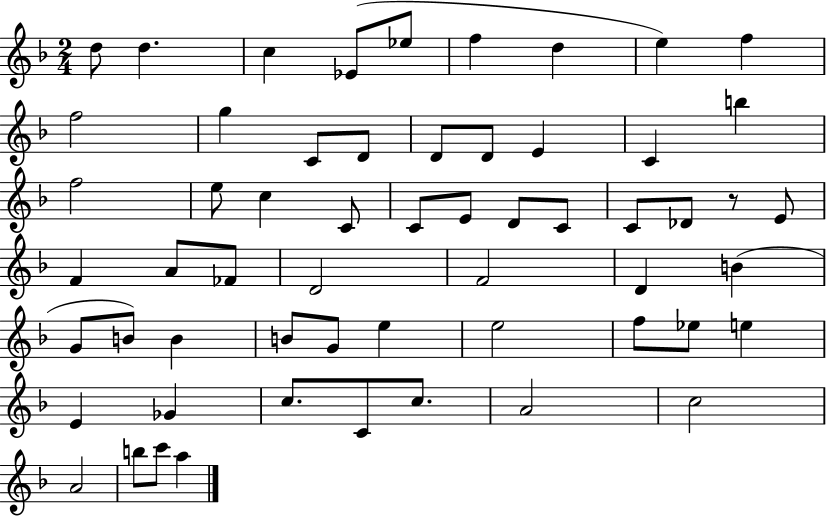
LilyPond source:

{
  \clef treble
  \numericTimeSignature
  \time 2/4
  \key f \major
  d''8 d''4. | c''4 ees'8( ees''8 | f''4 d''4 | e''4) f''4 | \break f''2 | g''4 c'8 d'8 | d'8 d'8 e'4 | c'4 b''4 | \break f''2 | e''8 c''4 c'8 | c'8 e'8 d'8 c'8 | c'8 des'8 r8 e'8 | \break f'4 a'8 fes'8 | d'2 | f'2 | d'4 b'4( | \break g'8 b'8) b'4 | b'8 g'8 e''4 | e''2 | f''8 ees''8 e''4 | \break e'4 ges'4 | c''8. c'8 c''8. | a'2 | c''2 | \break a'2 | b''8 c'''8 a''4 | \bar "|."
}